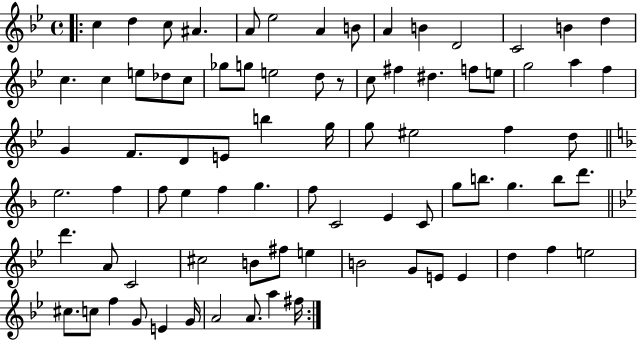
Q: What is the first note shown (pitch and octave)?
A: C5